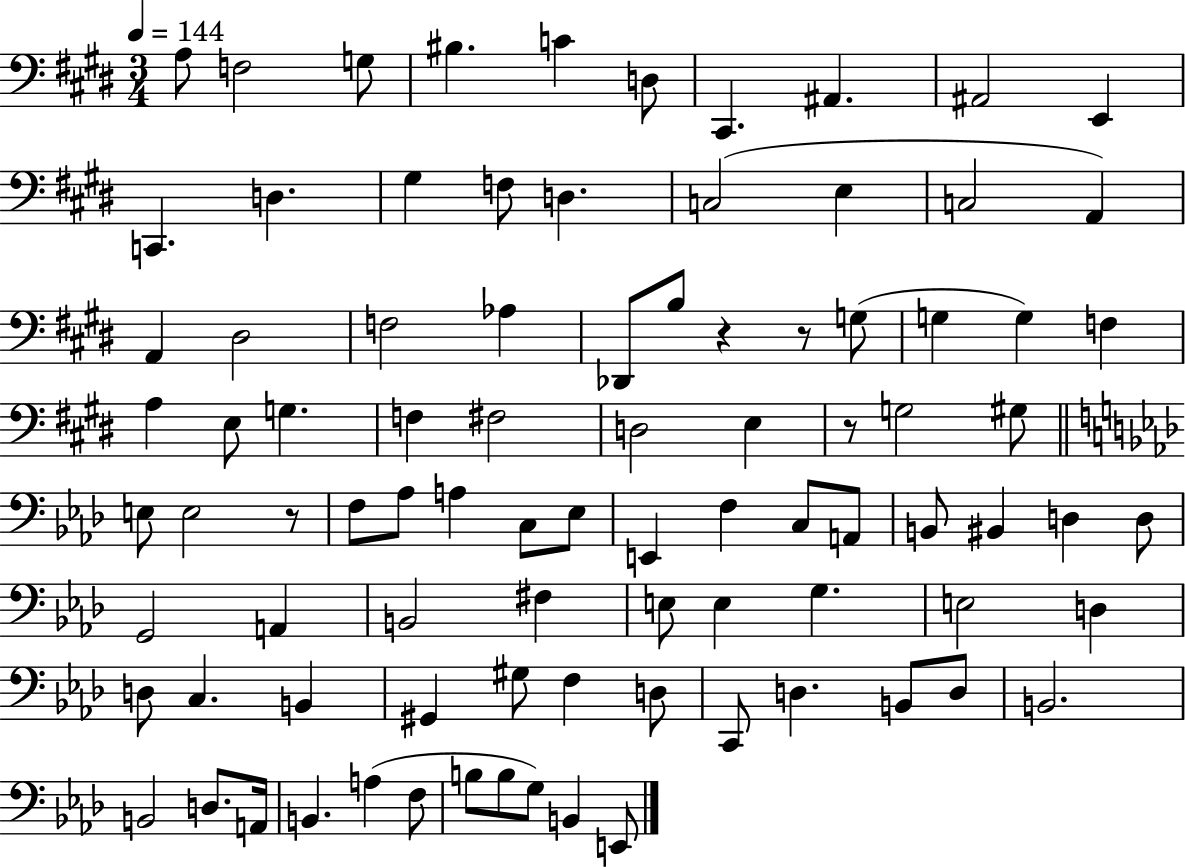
{
  \clef bass
  \numericTimeSignature
  \time 3/4
  \key e \major
  \tempo 4 = 144
  a8 f2 g8 | bis4. c'4 d8 | cis,4. ais,4. | ais,2 e,4 | \break c,4. d4. | gis4 f8 d4. | c2( e4 | c2 a,4) | \break a,4 dis2 | f2 aes4 | des,8 b8 r4 r8 g8( | g4 g4) f4 | \break a4 e8 g4. | f4 fis2 | d2 e4 | r8 g2 gis8 | \break \bar "||" \break \key f \minor e8 e2 r8 | f8 aes8 a4 c8 ees8 | e,4 f4 c8 a,8 | b,8 bis,4 d4 d8 | \break g,2 a,4 | b,2 fis4 | e8 e4 g4. | e2 d4 | \break d8 c4. b,4 | gis,4 gis8 f4 d8 | c,8 d4. b,8 d8 | b,2. | \break b,2 d8. a,16 | b,4. a4( f8 | b8 b8 g8) b,4 e,8 | \bar "|."
}